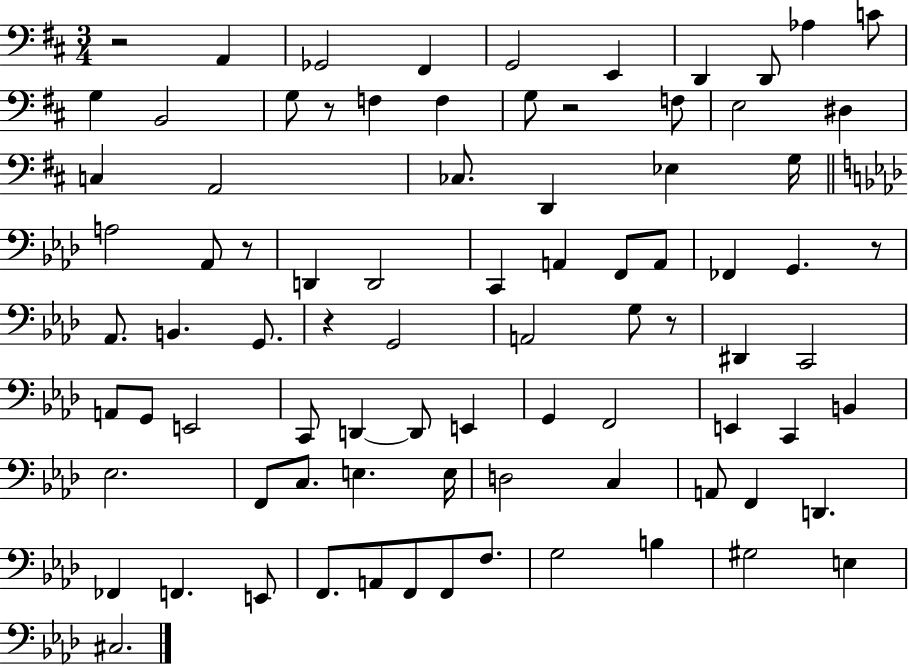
R/h A2/q Gb2/h F#2/q G2/h E2/q D2/q D2/e Ab3/q C4/e G3/q B2/h G3/e R/e F3/q F3/q G3/e R/h F3/e E3/h D#3/q C3/q A2/h Cb3/e. D2/q Eb3/q G3/s A3/h Ab2/e R/e D2/q D2/h C2/q A2/q F2/e A2/e Fb2/q G2/q. R/e Ab2/e. B2/q. G2/e. R/q G2/h A2/h G3/e R/e D#2/q C2/h A2/e G2/e E2/h C2/e D2/q D2/e E2/q G2/q F2/h E2/q C2/q B2/q Eb3/h. F2/e C3/e. E3/q. E3/s D3/h C3/q A2/e F2/q D2/q. Fb2/q F2/q. E2/e F2/e. A2/e F2/e F2/e F3/e. G3/h B3/q G#3/h E3/q C#3/h.